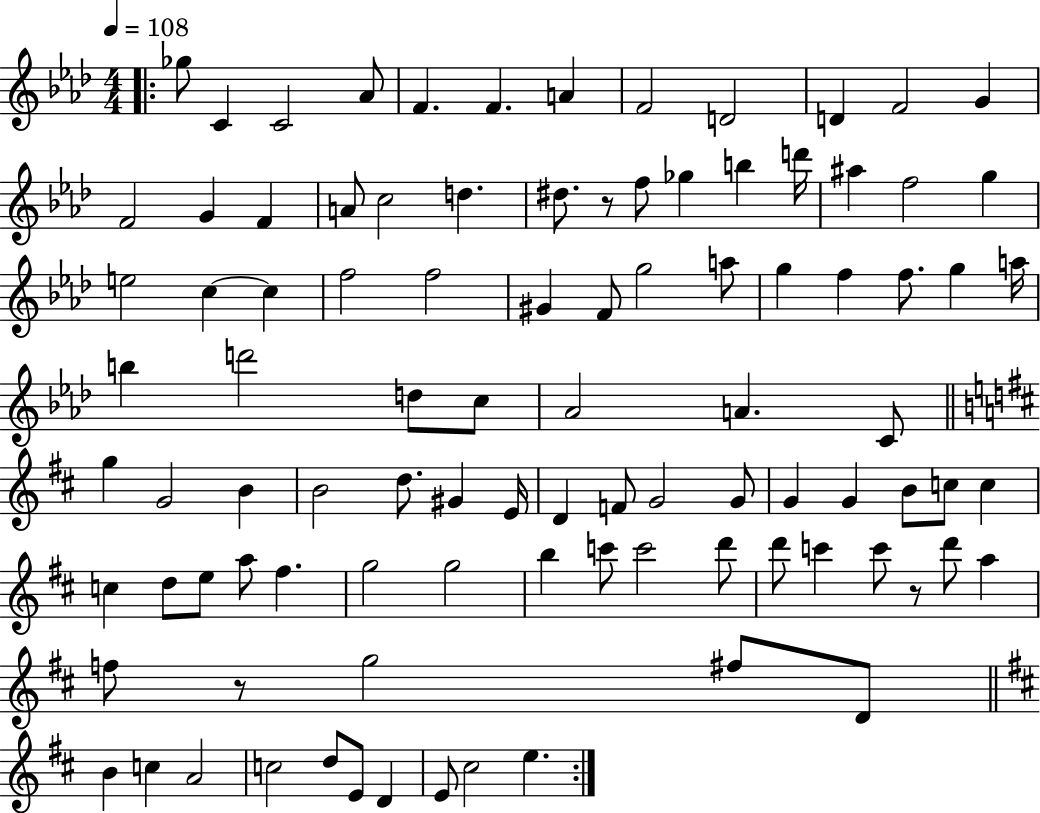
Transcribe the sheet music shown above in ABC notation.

X:1
T:
M:4/4
L:1/8
Q:1/4=108
K:Ab
|: _g C2 C4 A | F3 F3 =A2 | F4 =D4 | =D2 F4 G2 |
F4 G2 F2 | =A c4 =d3 | ^d3/2 z f _g2 =b2 =d'/2 | ^a2 f4 g2 |
=e4 c2- c2 | f4 f4 | ^G2 F =g4 =a | g2 f2 f3/2 g2 =a/2 |
=b2 =d'4 =d c | A4 =A3 C ||
K:D
g2 G4 B2 | B4 d3/2 ^G2 E/2 | D2 =F G4 G | G2 G2 B =c =c2 |
=c2 d e a f3 | g4 g4 | b2 =c' =c'4 d' | d' =c'2 =c' z d' a2 |
=f z g4 ^f D ||
K:D
B2 =c2 A4 | =c4 d E D2 | E c4 e3 :|